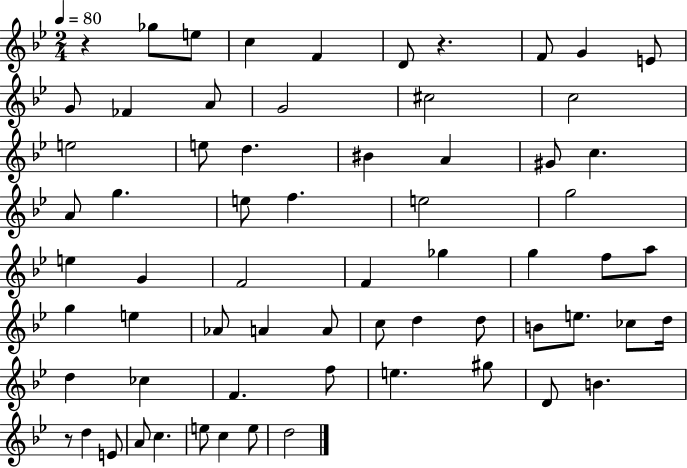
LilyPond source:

{
  \clef treble
  \numericTimeSignature
  \time 2/4
  \key bes \major
  \tempo 4 = 80
  r4 ges''8 e''8 | c''4 f'4 | d'8 r4. | f'8 g'4 e'8 | \break g'8 fes'4 a'8 | g'2 | cis''2 | c''2 | \break e''2 | e''8 d''4. | bis'4 a'4 | gis'8 c''4. | \break a'8 g''4. | e''8 f''4. | e''2 | g''2 | \break e''4 g'4 | f'2 | f'4 ges''4 | g''4 f''8 a''8 | \break g''4 e''4 | aes'8 a'4 a'8 | c''8 d''4 d''8 | b'8 e''8. ces''8 d''16 | \break d''4 ces''4 | f'4. f''8 | e''4. gis''8 | d'8 b'4. | \break r8 d''4 e'8 | a'8 c''4. | e''8 c''4 e''8 | d''2 | \break \bar "|."
}